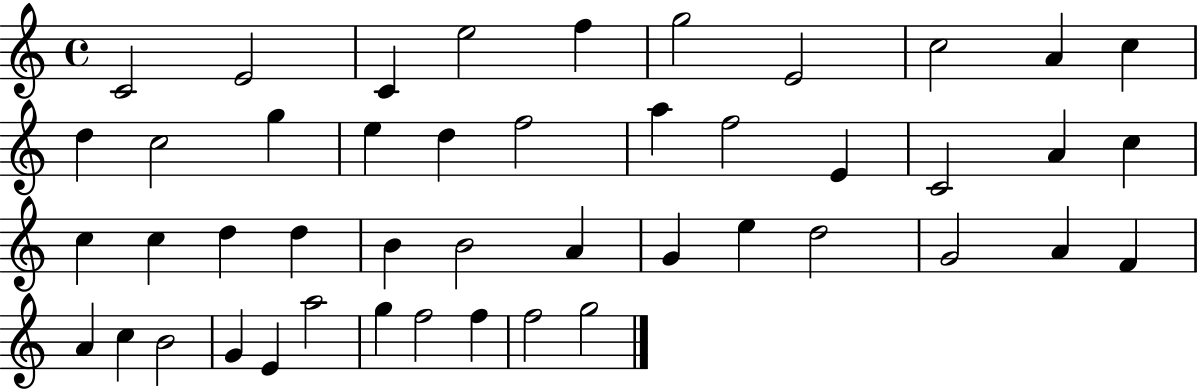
X:1
T:
M:C
L:1/8
K:C
C4 E4 | C2 e4 f2 | g4 E4 | c4 A2 c2 |
d2 c4 g2 | e2 d2 f4 | a2 f4 E2 | C4 A2 c2 |
c2 c2 d2 d2 | B2 B4 A2 | G2 e2 d4 | G4 A2 F2 |
A2 c2 B4 | G2 E2 a4 | g2 f4 f2 | f4 g4 |]